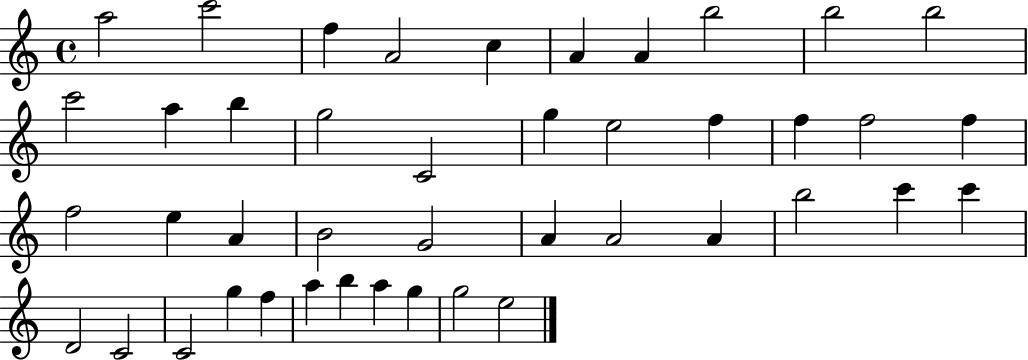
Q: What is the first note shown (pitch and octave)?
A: A5